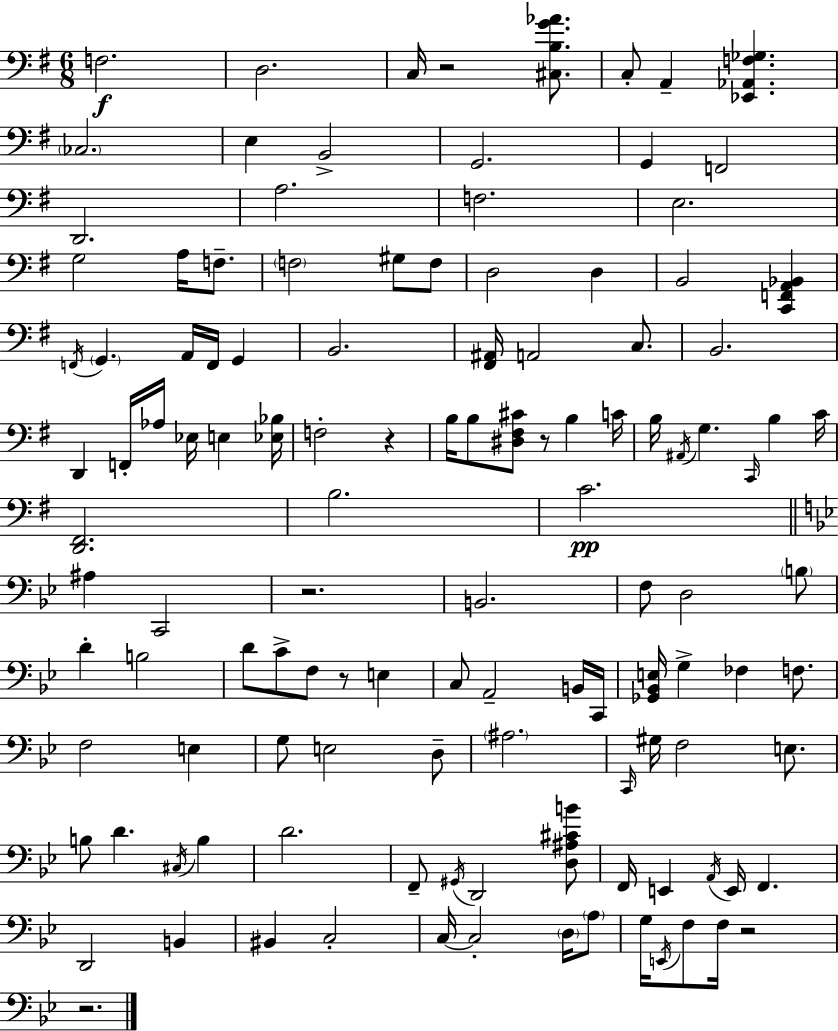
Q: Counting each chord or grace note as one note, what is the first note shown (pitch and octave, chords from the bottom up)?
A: F3